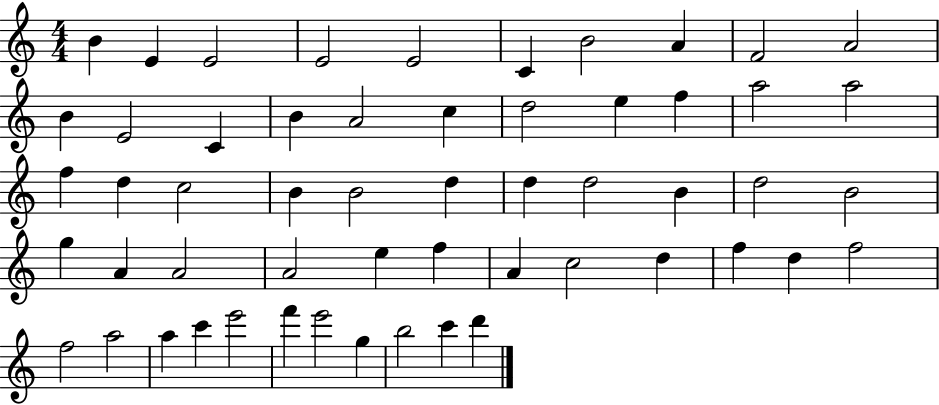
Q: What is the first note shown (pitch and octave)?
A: B4